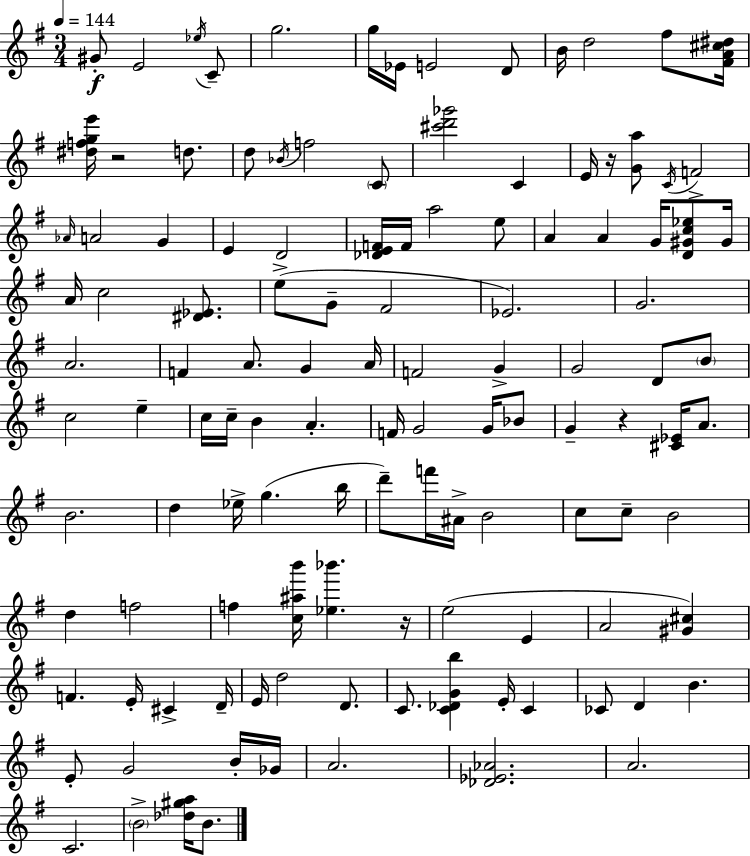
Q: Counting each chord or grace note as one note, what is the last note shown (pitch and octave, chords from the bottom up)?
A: B4